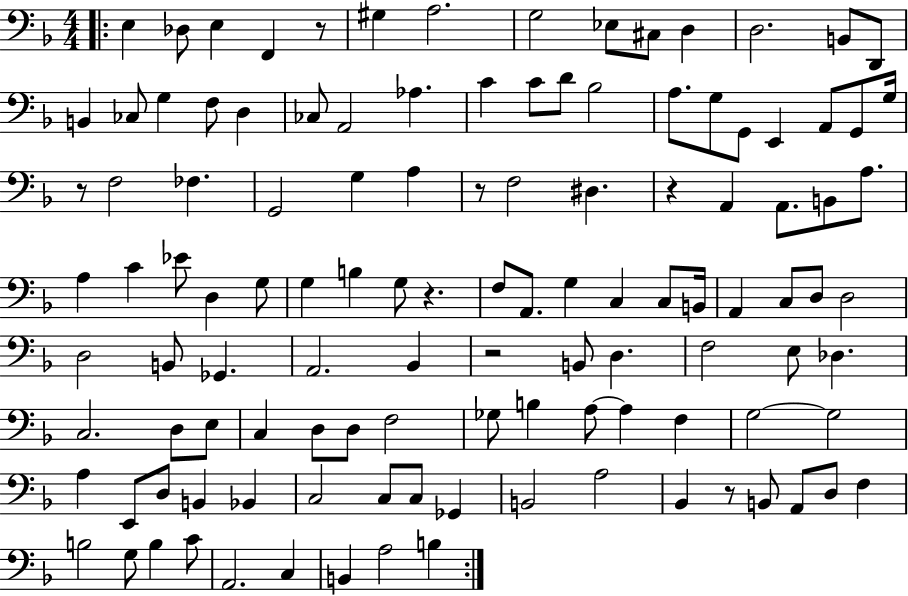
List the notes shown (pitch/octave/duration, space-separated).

E3/q Db3/e E3/q F2/q R/e G#3/q A3/h. G3/h Eb3/e C#3/e D3/q D3/h. B2/e D2/e B2/q Cb3/e G3/q F3/e D3/q Cb3/e A2/h Ab3/q. C4/q C4/e D4/e Bb3/h A3/e. G3/e G2/e E2/q A2/e G2/e G3/s R/e F3/h Fb3/q. G2/h G3/q A3/q R/e F3/h D#3/q. R/q A2/q A2/e. B2/e A3/e. A3/q C4/q Eb4/e D3/q G3/e G3/q B3/q G3/e R/q. F3/e A2/e. G3/q C3/q C3/e B2/s A2/q C3/e D3/e D3/h D3/h B2/e Gb2/q. A2/h. Bb2/q R/h B2/e D3/q. F3/h E3/e Db3/q. C3/h. D3/e E3/e C3/q D3/e D3/e F3/h Gb3/e B3/q A3/e A3/q F3/q G3/h G3/h A3/q E2/e D3/e B2/q Bb2/q C3/h C3/e C3/e Gb2/q B2/h A3/h Bb2/q R/e B2/e A2/e D3/e F3/q B3/h G3/e B3/q C4/e A2/h. C3/q B2/q A3/h B3/q